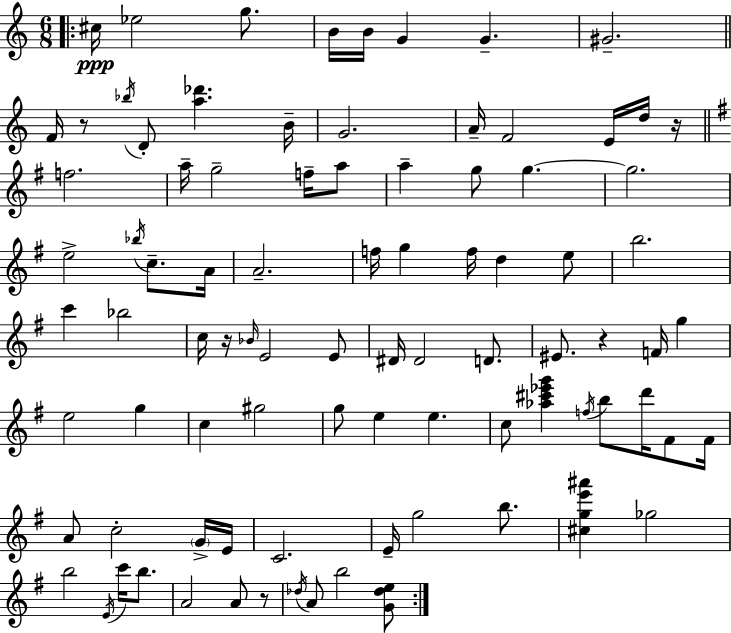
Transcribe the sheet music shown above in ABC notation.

X:1
T:
M:6/8
L:1/8
K:C
|: !ppp!^c/2 _e4 g3/2 | B/2 B/2 G2 !tenuto!G3 | !tenuto!^G6 ||
K:Am
F/2 z {/_b/2} .D [a_d']3 !tenuto!=B/2 | G6 | !tenuto!A/2 F4 E/2 d/2 z/2 ||
K:Em
=f6 | !tenuto!a/2 !tenuto!g4 !tenuto!=f/2 a | !tenuto!a2 g g3- | g6 |
!accent!e4 {/_b/2} !tenuto!c3/2 A/2 | !tenuto!A6 | =f/2 g2 =f/2 d2 e | b6 |
c'2 _b4 | c/2 z/2 {_B/2} E4 E | ^D/2 ^D4 =D3/2 | ^E3/2 z2 =F/2 g2 |
e4 g2 | c2 ^g4 | g e2 e3 | c [_a^c'_e'g']2 {/=f/2} b d'/2 ^F ^F/2 |
A .c4 !accent!G/2 E/2 | C6 | !tenuto!E/2 g4 b3/2 | [^cge'^a']2 _g4 |
b4 {/E/2} c'/2 b3/2 | A4 A z | {/_d/2} A b4 [G_de] :|